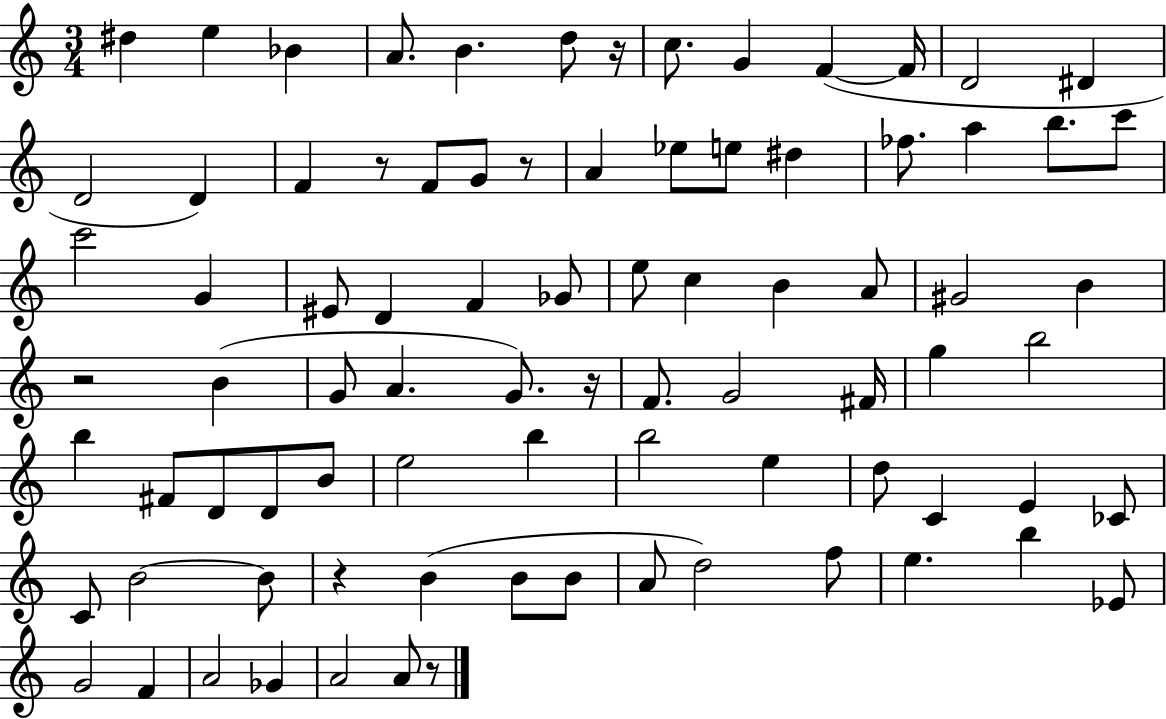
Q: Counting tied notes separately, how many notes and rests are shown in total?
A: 84